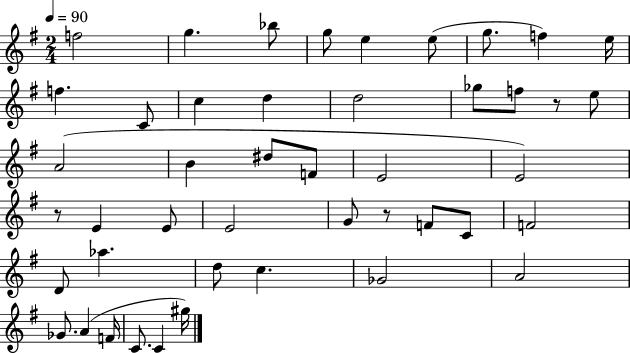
F5/h G5/q. Bb5/e G5/e E5/q E5/e G5/e. F5/q E5/s F5/q. C4/e C5/q D5/q D5/h Gb5/e F5/e R/e E5/e A4/h B4/q D#5/e F4/e E4/h E4/h R/e E4/q E4/e E4/h G4/e R/e F4/e C4/e F4/h D4/e Ab5/q. D5/e C5/q. Gb4/h A4/h Gb4/e. A4/q F4/s C4/e. C4/q G#5/s